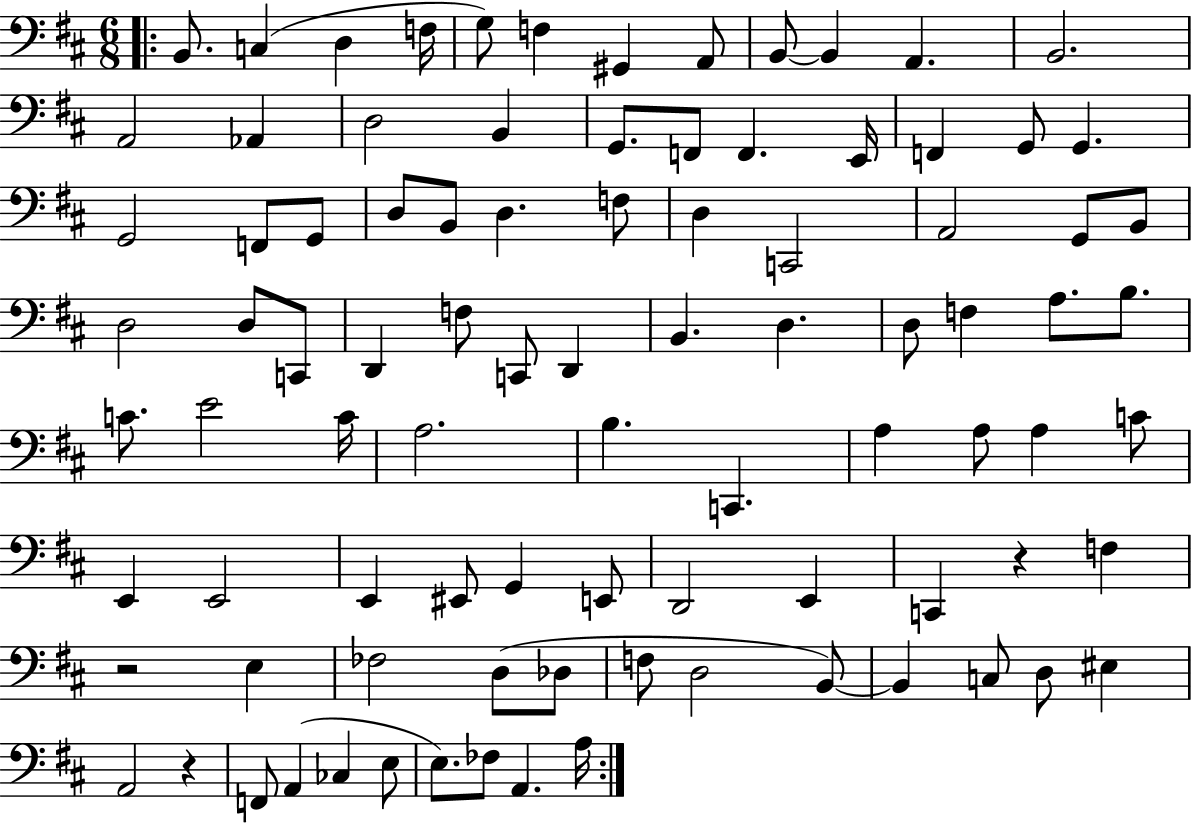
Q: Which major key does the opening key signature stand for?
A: D major